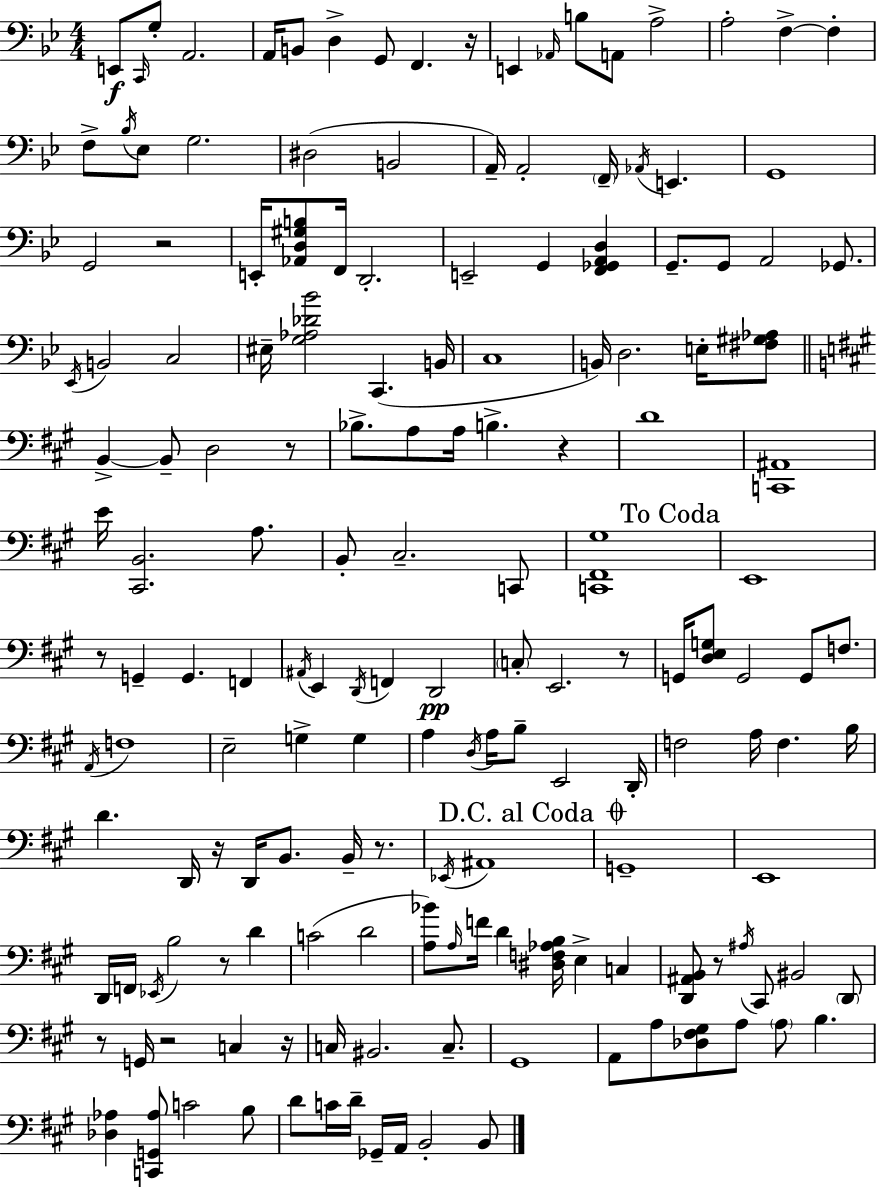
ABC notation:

X:1
T:
M:4/4
L:1/8
K:Gm clef=bass
!f!=E,, {C,,/2} .G, A,,6 | A,,/2 =B,, !accent!D,2 G,, F,,3 z/2 | =E,,2 {_A,,/2} =B, =A,, !accent!=A,4 | .A,4 !accent!F,2- .F,2 |
!accent!F, {/B,/2} E, G,6 | (^D,4 =B,,4 | !tenuto!A,,/2) .A,,4 !tenuto!F,,/2 {/_A,,/2} =E,,3 | G,,8 |
G,,4 z4 | .=E,,/2 [_A,,D,^G,=B,] F,,/2 .D,,6 | !tenuto!=E,,4 G,,2 [F,,_G,,A,,D,]2 | !tenuto!G,,3/2 G,, A,,4 _G,,3/2 |
{/E,,/2} =B,,4 C,4 | !tenuto!^E,/2 [G,_A,_DB]4 (C,,3 =B,,/2 | C,8 | =B,,/2) D,6 .=E,/2 [^F,^G,_A,] ||
K:A clef=bass
!accent!B,,2- !tenuto!B,, D,4 z | !accent!_B,3/2 A, A,/2 !accent!=B,3 z2 | D8 | [=C,,^A,,]8 |
E/2 [C,,B,,]6 A,3/2 | .B,, !tenuto!C,6 =C,, | [=C,,F,,G,]8 "^To Coda"| E,,8 |
z !tenuto!=G,,2 =G,,3 =F,,2 | {/^A,,/2} E,,2 {/D,,/2} =F,,2 !pp!D,,4 | .=C, E,,6 z | =G,,/2 [D,E,=G,] =G,,4 =G,, =F,3/2 |
{/A,,/2} =F,8 | !tenuto!E,4 !accent!=G,2 =G,2 | A,2 {/D,/2} A,/2 !tenuto!B, E,,4 .D,,/2 | =F,4 A,/2 =F,3 B,/2 |
D3 D,,/2 z/2 D,,/2 B,,3/2 !tenuto!B,,/2 z3/2 | {/_E,,/2} ^A,,8 "^D.C. al Coda"| !coda!!tenuto!=G,,8 | E,,8 |
D,,/2 =F,,/2 {/_E,,/2} B,4 z D2 | (=C4 D4 | [A,_B]) {A,/2} =F/2 D2 [^D,=F,_A,=B,]/2 !accent!E,2 =C,2 | [D,,^A,,B,,] z {/^A,/2} C,, ^B,,4 D,, |
z =G,,/2 z4 =C,2 z/2 | =C,/2 ^B,,6 !tenuto!=C,3/2 | G,,8 | A,, A, [_D,F,G,] A, A, B,3 |
[_D,_A,]2 [=C,,=G,,_A,] =C4 B, | D =C/2 !tenuto!D/2 !tenuto!_G,,/2 A,,/2 .B,,4 B,, |]